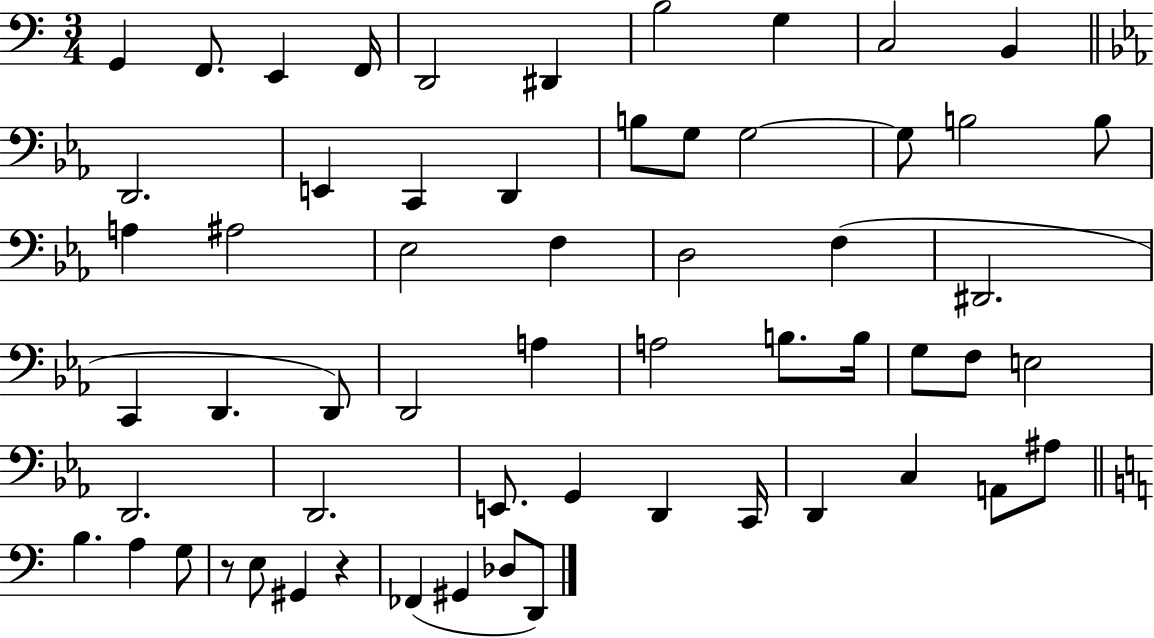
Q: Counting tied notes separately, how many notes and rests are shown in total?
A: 59